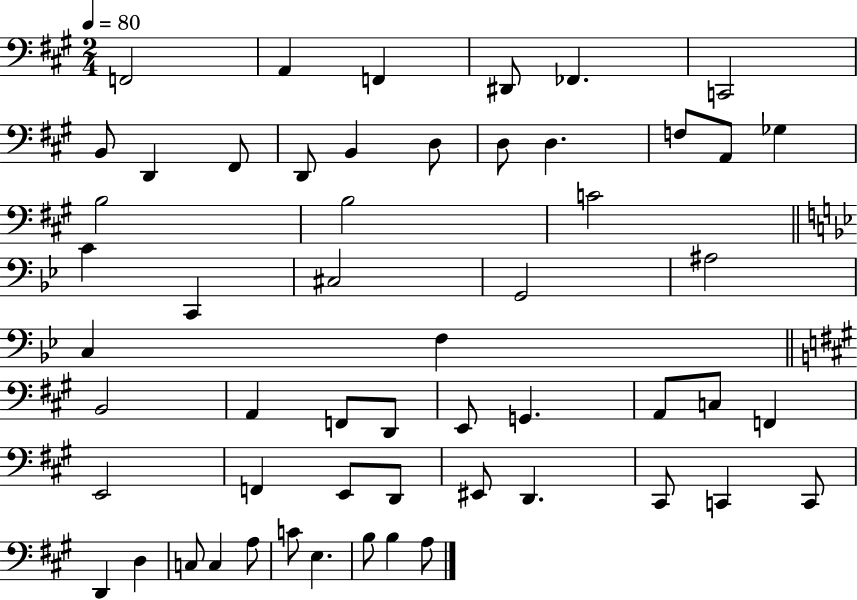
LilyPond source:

{
  \clef bass
  \numericTimeSignature
  \time 2/4
  \key a \major
  \tempo 4 = 80
  f,2 | a,4 f,4 | dis,8 fes,4. | c,2 | \break b,8 d,4 fis,8 | d,8 b,4 d8 | d8 d4. | f8 a,8 ges4 | \break b2 | b2 | c'2 | \bar "||" \break \key bes \major c'4 c,4 | cis2 | g,2 | ais2 | \break c4 f4 | \bar "||" \break \key a \major b,2 | a,4 f,8 d,8 | e,8 g,4. | a,8 c8 f,4 | \break e,2 | f,4 e,8 d,8 | eis,8 d,4. | cis,8 c,4 c,8 | \break d,4 d4 | c8 c4 a8 | c'8 e4. | b8 b4 a8 | \break \bar "|."
}